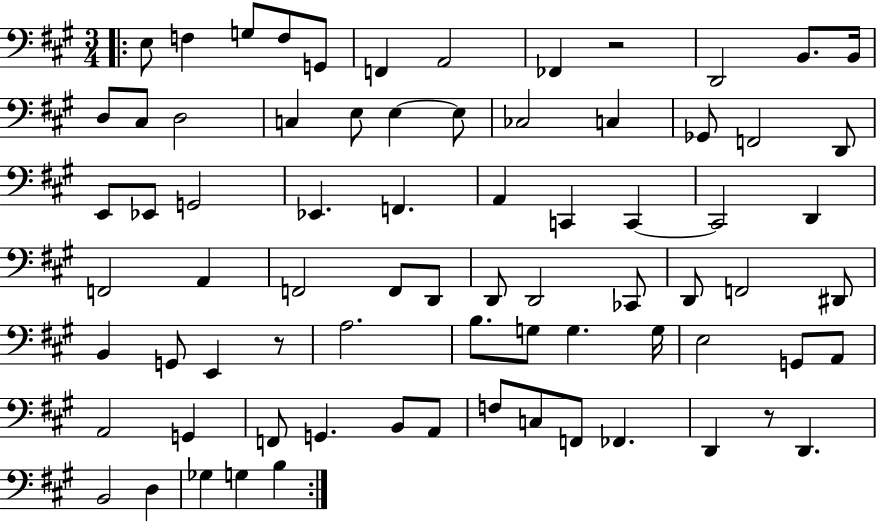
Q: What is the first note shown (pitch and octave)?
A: E3